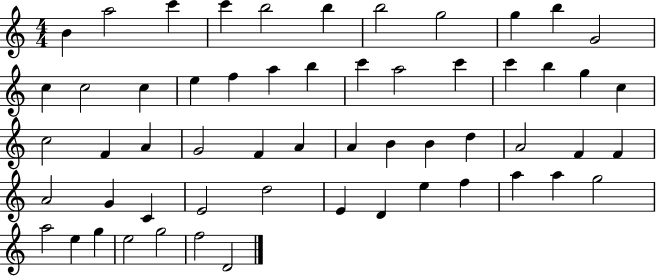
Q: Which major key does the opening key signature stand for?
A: C major